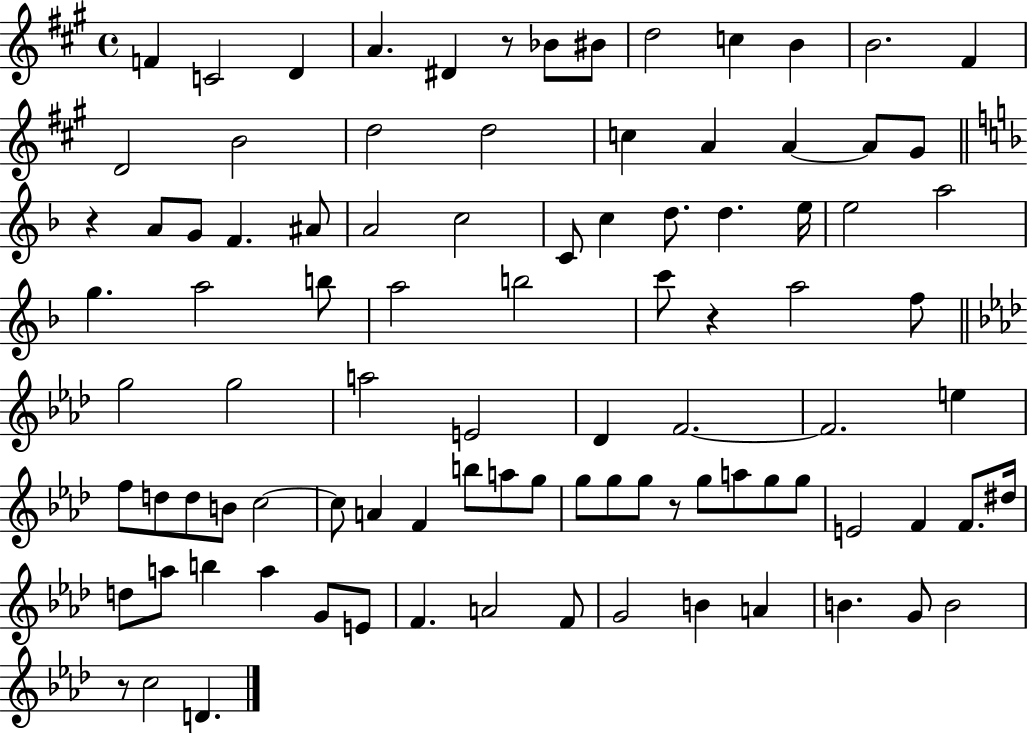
F4/q C4/h D4/q A4/q. D#4/q R/e Bb4/e B#4/e D5/h C5/q B4/q B4/h. F#4/q D4/h B4/h D5/h D5/h C5/q A4/q A4/q A4/e G#4/e R/q A4/e G4/e F4/q. A#4/e A4/h C5/h C4/e C5/q D5/e. D5/q. E5/s E5/h A5/h G5/q. A5/h B5/e A5/h B5/h C6/e R/q A5/h F5/e G5/h G5/h A5/h E4/h Db4/q F4/h. F4/h. E5/q F5/e D5/e D5/e B4/e C5/h C5/e A4/q F4/q B5/e A5/e G5/e G5/e G5/e G5/e R/e G5/e A5/e G5/e G5/e E4/h F4/q F4/e. D#5/s D5/e A5/e B5/q A5/q G4/e E4/e F4/q. A4/h F4/e G4/h B4/q A4/q B4/q. G4/e B4/h R/e C5/h D4/q.